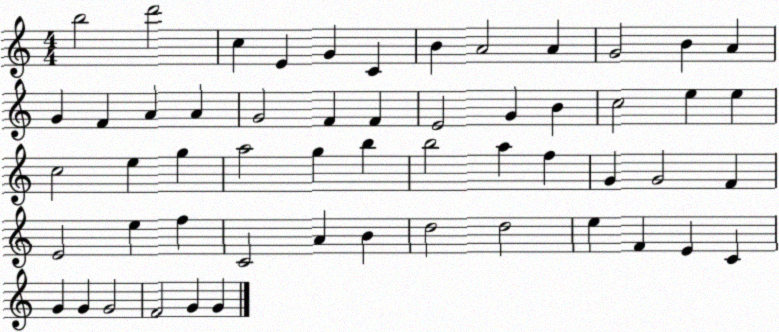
X:1
T:
M:4/4
L:1/8
K:C
b4 d'4 | c2 E2 G2 C2 | B2 A4 A2 | G4 B2 A2 |
G2 F2 A2 A2 | G4 F2 F2 | E4 G2 B2 | c4 e2 e2 |
c4 e2 g2 | a4 g2 b2 | b4 a2 f2 | G2 G4 F2 |
E4 e2 f2 | C4 A2 B2 | d4 d4 | e2 F2 E2 C2 |
G2 G2 G4 | F4 G2 G2 |]